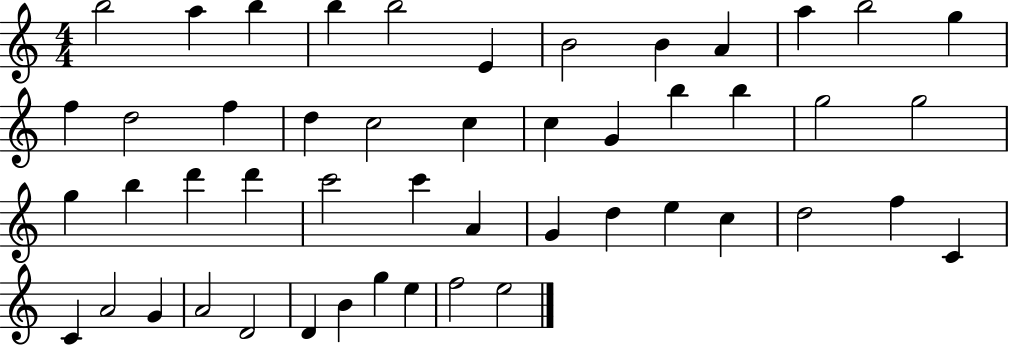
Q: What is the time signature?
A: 4/4